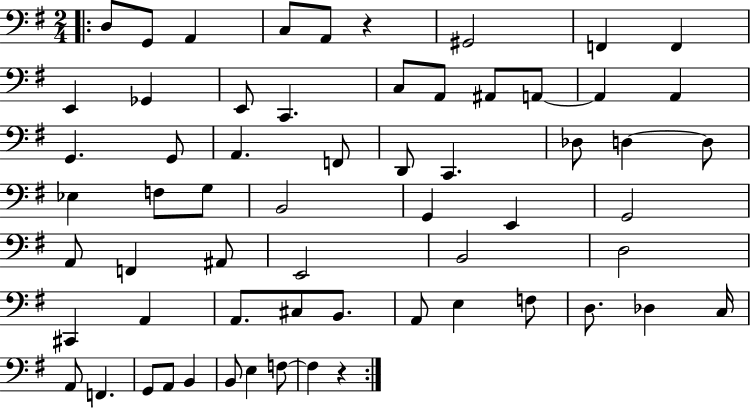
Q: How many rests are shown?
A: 2